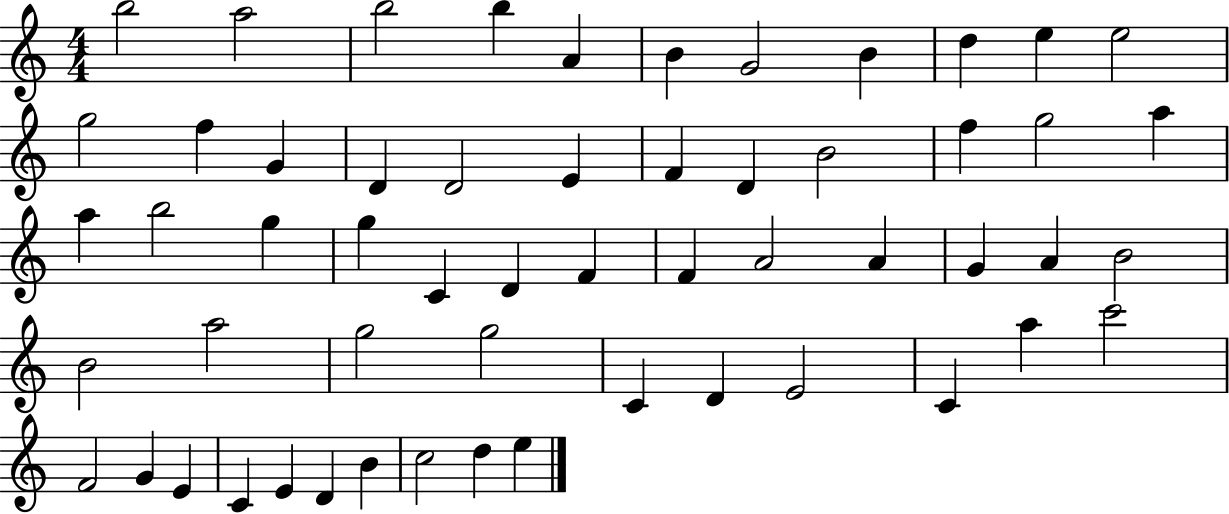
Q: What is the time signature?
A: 4/4